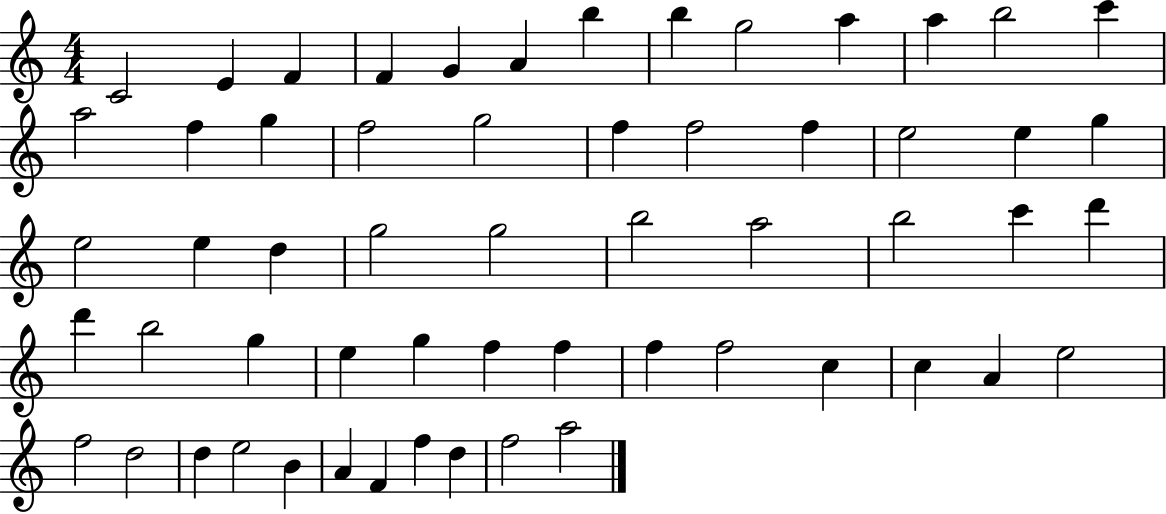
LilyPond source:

{
  \clef treble
  \numericTimeSignature
  \time 4/4
  \key c \major
  c'2 e'4 f'4 | f'4 g'4 a'4 b''4 | b''4 g''2 a''4 | a''4 b''2 c'''4 | \break a''2 f''4 g''4 | f''2 g''2 | f''4 f''2 f''4 | e''2 e''4 g''4 | \break e''2 e''4 d''4 | g''2 g''2 | b''2 a''2 | b''2 c'''4 d'''4 | \break d'''4 b''2 g''4 | e''4 g''4 f''4 f''4 | f''4 f''2 c''4 | c''4 a'4 e''2 | \break f''2 d''2 | d''4 e''2 b'4 | a'4 f'4 f''4 d''4 | f''2 a''2 | \break \bar "|."
}